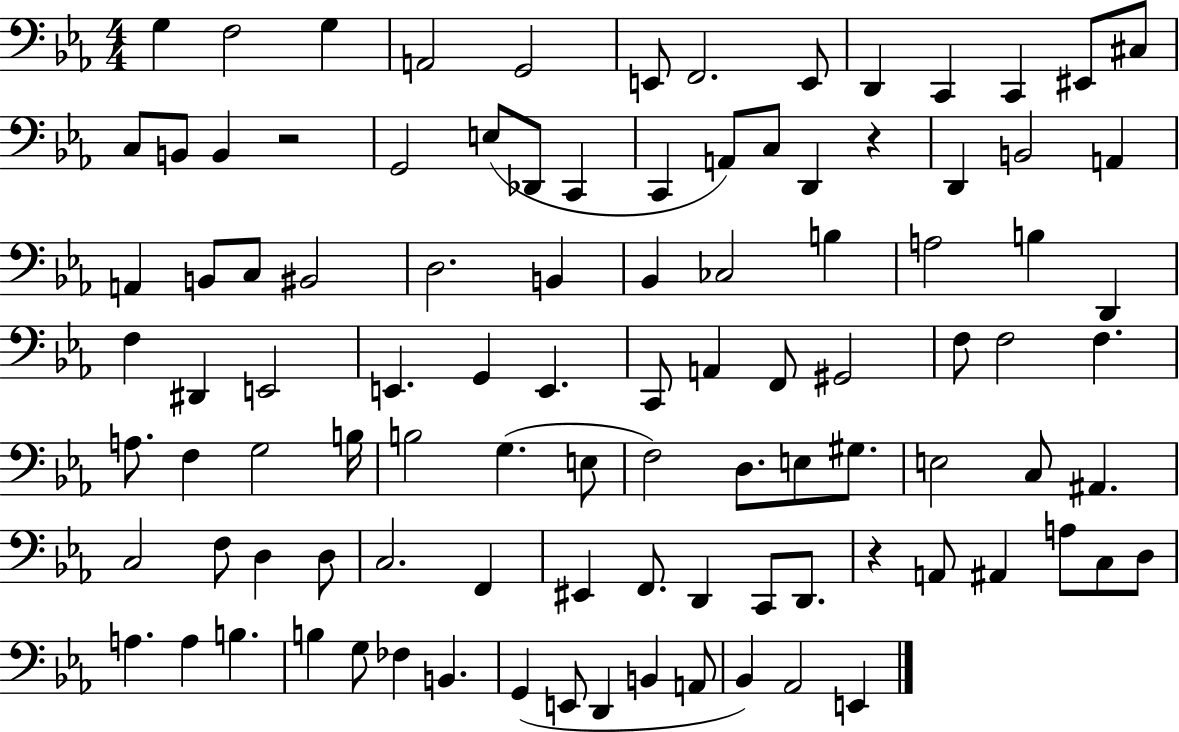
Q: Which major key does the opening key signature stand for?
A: Eb major